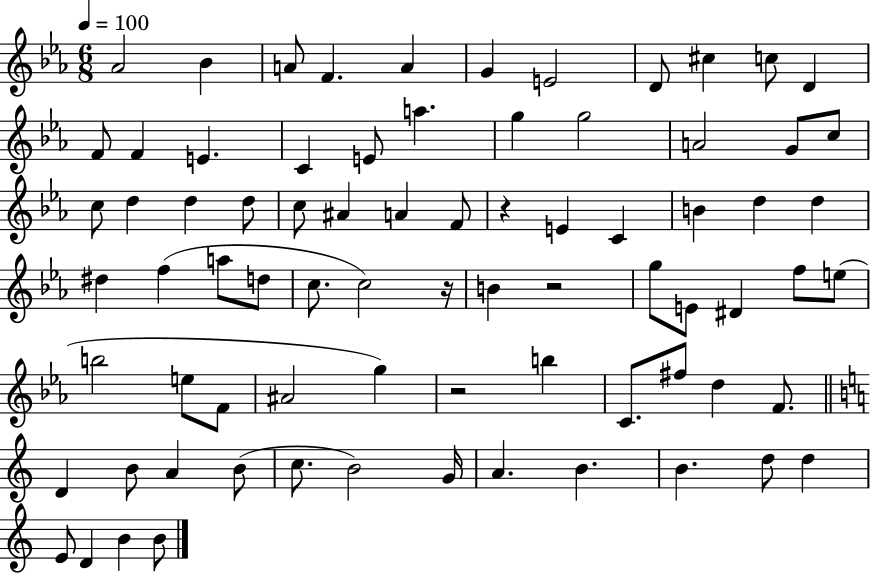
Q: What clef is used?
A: treble